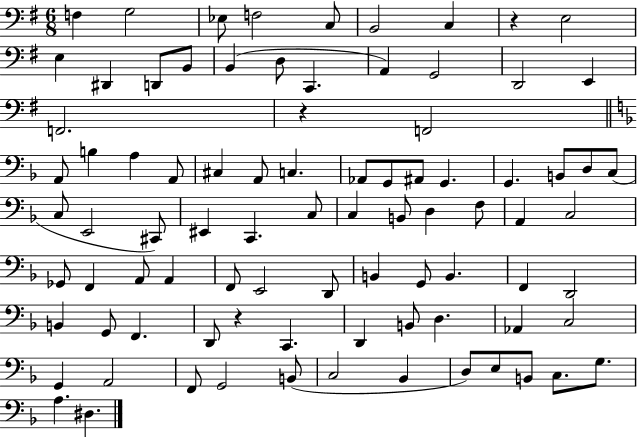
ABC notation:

X:1
T:
M:6/8
L:1/8
K:G clef=bass
=F,2 G,4 | _E, =F,4 C, | B,,4 C,2 | z2 E,4 |
E,2 ^D,,2 =D,, B,, | (B,,2 D, C,,3 | A,,2) G,,4 | D,,4 E,,2 |
=F,,6 | z2 =F,,4 ||
K:F clef=bass
A,, =B,2 A,2 A,, | ^C,2 A,, =C,3 | _A,, G,, ^A,, G,,3 | G,,3 =B,, D, (C, |
C, E,,4 ^C,,) | ^E,,2 C,,3 C, | C,2 =B,, D,2 F, | A,,2 C,4 |
_G,, F,,2 A,, A,,2 | F,, E,,4 D,, | =B,,2 G,, =B,,3 | F,,2 D,,4 |
=B,,2 G,, F,,3 | D,, z2 C,,3 | D,,2 =B,, D,3 | _A,,2 C,4 |
G,,2 A,,4 | F,, G,,4 (=B,, | C,4 B,,2 | D,) E, =B,, C,3/2 G,3/2 |
A,3 ^D,3 |]